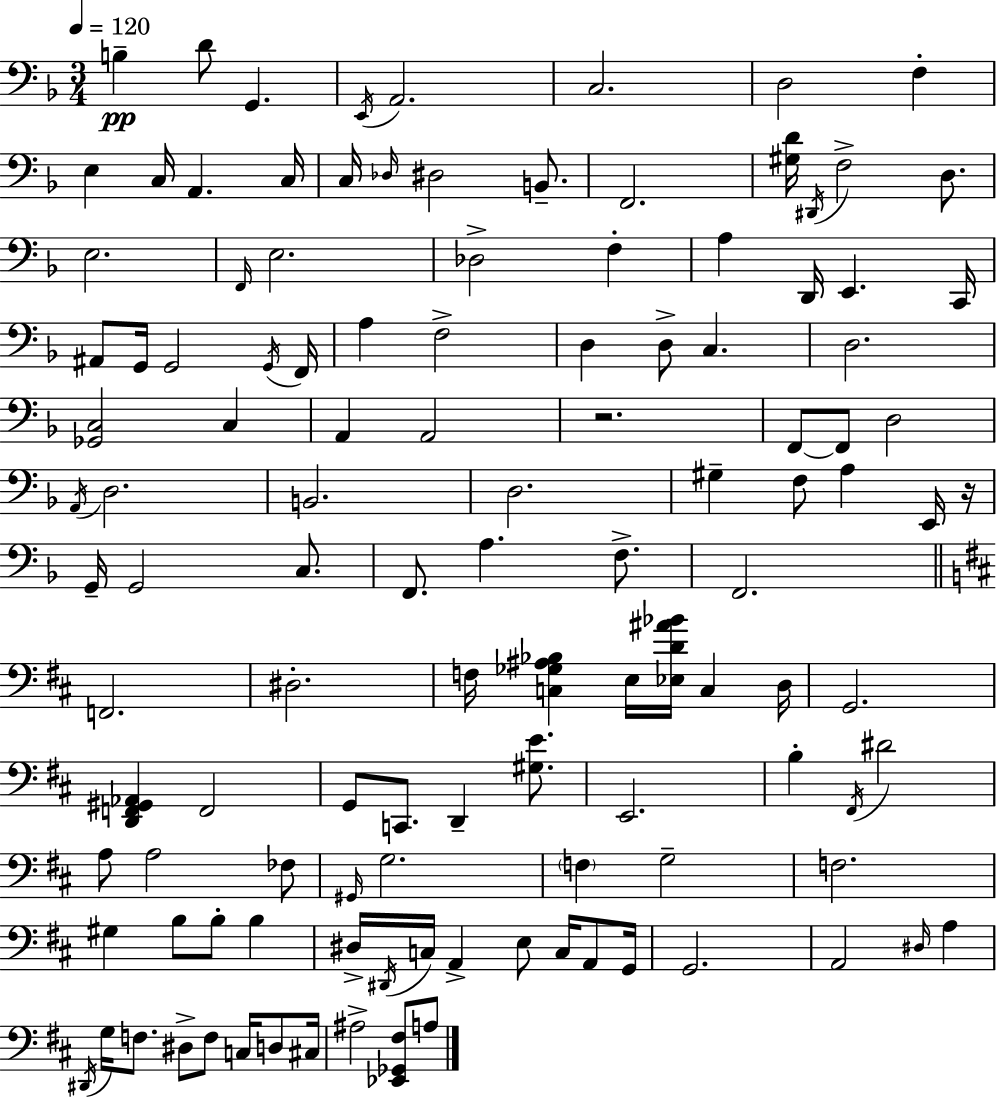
B3/q D4/e G2/q. {E2/s} A2/h. C3/h. D3/h F3/q E3/q C3/s A2/q. C3/s C3/s {Db3/s} D#3/h B2/e. F2/h. [G#3,D4]/s {D#2/s} F3/h D3/e. E3/h. {F2/s} E3/h. Db3/h F3/q A3/q D2/s E2/q. C2/s A#2/e G2/s G2/h {G2/s} F2/s A3/q F3/h D3/q D3/e C3/q. D3/h. [Gb2,C3]/h C3/q A2/q A2/h R/h. F2/e F2/e D3/h {A2/s} D3/h. B2/h. D3/h. G#3/q F3/e A3/q E2/s R/s G2/s G2/h C3/e. F2/e. A3/q. F3/e. F2/h. F2/h. D#3/h. F3/s [C3,Gb3,A#3,Bb3]/q E3/s [Eb3,D4,A#4,Bb4]/s C3/q D3/s G2/h. [D2,F2,G#2,Ab2]/q F2/h G2/e C2/e. D2/q [G#3,E4]/e. E2/h. B3/q {F#2/s} D#4/h A3/e A3/h Fb3/e {G#2/s} G3/h. F3/q G3/h F3/h. G#3/q B3/e B3/e B3/q D#3/s {D#2/s} C3/s A2/q E3/e C3/s A2/e G2/s G2/h. A2/h {D#3/s} A3/q {D#2/s} G3/s F3/e. D#3/e F3/e C3/s D3/e C#3/s A#3/h [Eb2,Gb2,F#3]/e A3/e